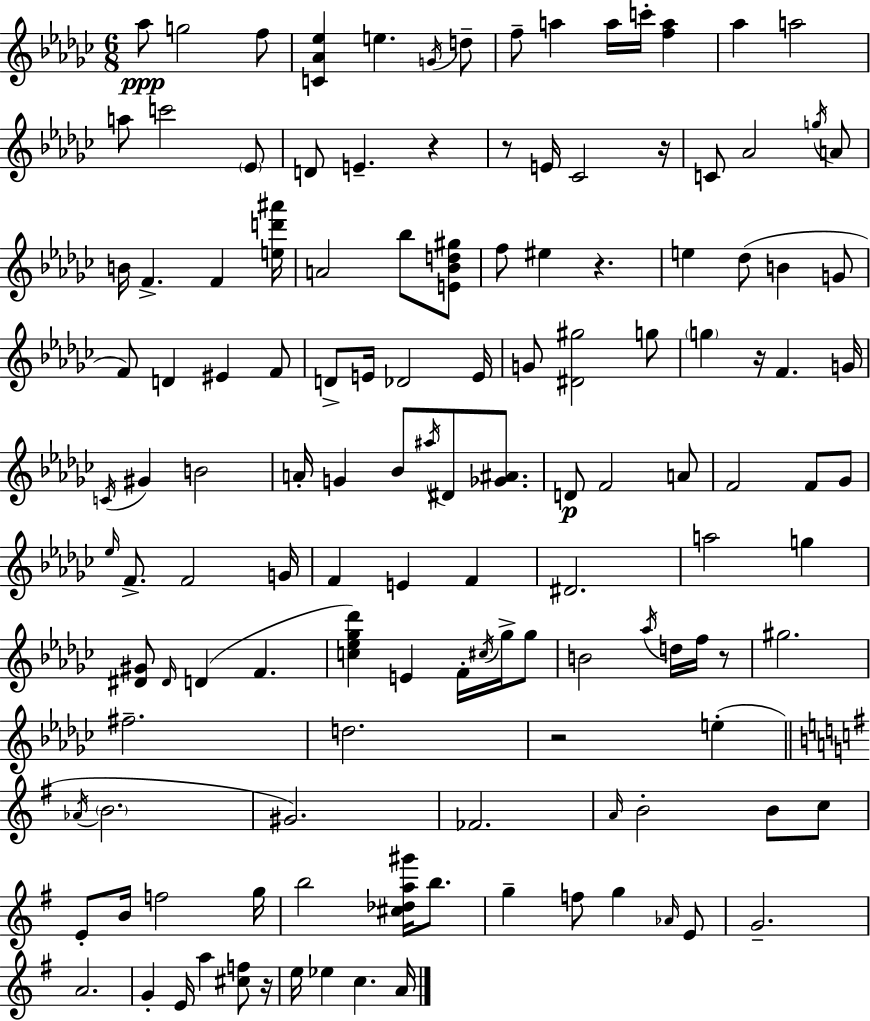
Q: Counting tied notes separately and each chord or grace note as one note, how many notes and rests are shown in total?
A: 133